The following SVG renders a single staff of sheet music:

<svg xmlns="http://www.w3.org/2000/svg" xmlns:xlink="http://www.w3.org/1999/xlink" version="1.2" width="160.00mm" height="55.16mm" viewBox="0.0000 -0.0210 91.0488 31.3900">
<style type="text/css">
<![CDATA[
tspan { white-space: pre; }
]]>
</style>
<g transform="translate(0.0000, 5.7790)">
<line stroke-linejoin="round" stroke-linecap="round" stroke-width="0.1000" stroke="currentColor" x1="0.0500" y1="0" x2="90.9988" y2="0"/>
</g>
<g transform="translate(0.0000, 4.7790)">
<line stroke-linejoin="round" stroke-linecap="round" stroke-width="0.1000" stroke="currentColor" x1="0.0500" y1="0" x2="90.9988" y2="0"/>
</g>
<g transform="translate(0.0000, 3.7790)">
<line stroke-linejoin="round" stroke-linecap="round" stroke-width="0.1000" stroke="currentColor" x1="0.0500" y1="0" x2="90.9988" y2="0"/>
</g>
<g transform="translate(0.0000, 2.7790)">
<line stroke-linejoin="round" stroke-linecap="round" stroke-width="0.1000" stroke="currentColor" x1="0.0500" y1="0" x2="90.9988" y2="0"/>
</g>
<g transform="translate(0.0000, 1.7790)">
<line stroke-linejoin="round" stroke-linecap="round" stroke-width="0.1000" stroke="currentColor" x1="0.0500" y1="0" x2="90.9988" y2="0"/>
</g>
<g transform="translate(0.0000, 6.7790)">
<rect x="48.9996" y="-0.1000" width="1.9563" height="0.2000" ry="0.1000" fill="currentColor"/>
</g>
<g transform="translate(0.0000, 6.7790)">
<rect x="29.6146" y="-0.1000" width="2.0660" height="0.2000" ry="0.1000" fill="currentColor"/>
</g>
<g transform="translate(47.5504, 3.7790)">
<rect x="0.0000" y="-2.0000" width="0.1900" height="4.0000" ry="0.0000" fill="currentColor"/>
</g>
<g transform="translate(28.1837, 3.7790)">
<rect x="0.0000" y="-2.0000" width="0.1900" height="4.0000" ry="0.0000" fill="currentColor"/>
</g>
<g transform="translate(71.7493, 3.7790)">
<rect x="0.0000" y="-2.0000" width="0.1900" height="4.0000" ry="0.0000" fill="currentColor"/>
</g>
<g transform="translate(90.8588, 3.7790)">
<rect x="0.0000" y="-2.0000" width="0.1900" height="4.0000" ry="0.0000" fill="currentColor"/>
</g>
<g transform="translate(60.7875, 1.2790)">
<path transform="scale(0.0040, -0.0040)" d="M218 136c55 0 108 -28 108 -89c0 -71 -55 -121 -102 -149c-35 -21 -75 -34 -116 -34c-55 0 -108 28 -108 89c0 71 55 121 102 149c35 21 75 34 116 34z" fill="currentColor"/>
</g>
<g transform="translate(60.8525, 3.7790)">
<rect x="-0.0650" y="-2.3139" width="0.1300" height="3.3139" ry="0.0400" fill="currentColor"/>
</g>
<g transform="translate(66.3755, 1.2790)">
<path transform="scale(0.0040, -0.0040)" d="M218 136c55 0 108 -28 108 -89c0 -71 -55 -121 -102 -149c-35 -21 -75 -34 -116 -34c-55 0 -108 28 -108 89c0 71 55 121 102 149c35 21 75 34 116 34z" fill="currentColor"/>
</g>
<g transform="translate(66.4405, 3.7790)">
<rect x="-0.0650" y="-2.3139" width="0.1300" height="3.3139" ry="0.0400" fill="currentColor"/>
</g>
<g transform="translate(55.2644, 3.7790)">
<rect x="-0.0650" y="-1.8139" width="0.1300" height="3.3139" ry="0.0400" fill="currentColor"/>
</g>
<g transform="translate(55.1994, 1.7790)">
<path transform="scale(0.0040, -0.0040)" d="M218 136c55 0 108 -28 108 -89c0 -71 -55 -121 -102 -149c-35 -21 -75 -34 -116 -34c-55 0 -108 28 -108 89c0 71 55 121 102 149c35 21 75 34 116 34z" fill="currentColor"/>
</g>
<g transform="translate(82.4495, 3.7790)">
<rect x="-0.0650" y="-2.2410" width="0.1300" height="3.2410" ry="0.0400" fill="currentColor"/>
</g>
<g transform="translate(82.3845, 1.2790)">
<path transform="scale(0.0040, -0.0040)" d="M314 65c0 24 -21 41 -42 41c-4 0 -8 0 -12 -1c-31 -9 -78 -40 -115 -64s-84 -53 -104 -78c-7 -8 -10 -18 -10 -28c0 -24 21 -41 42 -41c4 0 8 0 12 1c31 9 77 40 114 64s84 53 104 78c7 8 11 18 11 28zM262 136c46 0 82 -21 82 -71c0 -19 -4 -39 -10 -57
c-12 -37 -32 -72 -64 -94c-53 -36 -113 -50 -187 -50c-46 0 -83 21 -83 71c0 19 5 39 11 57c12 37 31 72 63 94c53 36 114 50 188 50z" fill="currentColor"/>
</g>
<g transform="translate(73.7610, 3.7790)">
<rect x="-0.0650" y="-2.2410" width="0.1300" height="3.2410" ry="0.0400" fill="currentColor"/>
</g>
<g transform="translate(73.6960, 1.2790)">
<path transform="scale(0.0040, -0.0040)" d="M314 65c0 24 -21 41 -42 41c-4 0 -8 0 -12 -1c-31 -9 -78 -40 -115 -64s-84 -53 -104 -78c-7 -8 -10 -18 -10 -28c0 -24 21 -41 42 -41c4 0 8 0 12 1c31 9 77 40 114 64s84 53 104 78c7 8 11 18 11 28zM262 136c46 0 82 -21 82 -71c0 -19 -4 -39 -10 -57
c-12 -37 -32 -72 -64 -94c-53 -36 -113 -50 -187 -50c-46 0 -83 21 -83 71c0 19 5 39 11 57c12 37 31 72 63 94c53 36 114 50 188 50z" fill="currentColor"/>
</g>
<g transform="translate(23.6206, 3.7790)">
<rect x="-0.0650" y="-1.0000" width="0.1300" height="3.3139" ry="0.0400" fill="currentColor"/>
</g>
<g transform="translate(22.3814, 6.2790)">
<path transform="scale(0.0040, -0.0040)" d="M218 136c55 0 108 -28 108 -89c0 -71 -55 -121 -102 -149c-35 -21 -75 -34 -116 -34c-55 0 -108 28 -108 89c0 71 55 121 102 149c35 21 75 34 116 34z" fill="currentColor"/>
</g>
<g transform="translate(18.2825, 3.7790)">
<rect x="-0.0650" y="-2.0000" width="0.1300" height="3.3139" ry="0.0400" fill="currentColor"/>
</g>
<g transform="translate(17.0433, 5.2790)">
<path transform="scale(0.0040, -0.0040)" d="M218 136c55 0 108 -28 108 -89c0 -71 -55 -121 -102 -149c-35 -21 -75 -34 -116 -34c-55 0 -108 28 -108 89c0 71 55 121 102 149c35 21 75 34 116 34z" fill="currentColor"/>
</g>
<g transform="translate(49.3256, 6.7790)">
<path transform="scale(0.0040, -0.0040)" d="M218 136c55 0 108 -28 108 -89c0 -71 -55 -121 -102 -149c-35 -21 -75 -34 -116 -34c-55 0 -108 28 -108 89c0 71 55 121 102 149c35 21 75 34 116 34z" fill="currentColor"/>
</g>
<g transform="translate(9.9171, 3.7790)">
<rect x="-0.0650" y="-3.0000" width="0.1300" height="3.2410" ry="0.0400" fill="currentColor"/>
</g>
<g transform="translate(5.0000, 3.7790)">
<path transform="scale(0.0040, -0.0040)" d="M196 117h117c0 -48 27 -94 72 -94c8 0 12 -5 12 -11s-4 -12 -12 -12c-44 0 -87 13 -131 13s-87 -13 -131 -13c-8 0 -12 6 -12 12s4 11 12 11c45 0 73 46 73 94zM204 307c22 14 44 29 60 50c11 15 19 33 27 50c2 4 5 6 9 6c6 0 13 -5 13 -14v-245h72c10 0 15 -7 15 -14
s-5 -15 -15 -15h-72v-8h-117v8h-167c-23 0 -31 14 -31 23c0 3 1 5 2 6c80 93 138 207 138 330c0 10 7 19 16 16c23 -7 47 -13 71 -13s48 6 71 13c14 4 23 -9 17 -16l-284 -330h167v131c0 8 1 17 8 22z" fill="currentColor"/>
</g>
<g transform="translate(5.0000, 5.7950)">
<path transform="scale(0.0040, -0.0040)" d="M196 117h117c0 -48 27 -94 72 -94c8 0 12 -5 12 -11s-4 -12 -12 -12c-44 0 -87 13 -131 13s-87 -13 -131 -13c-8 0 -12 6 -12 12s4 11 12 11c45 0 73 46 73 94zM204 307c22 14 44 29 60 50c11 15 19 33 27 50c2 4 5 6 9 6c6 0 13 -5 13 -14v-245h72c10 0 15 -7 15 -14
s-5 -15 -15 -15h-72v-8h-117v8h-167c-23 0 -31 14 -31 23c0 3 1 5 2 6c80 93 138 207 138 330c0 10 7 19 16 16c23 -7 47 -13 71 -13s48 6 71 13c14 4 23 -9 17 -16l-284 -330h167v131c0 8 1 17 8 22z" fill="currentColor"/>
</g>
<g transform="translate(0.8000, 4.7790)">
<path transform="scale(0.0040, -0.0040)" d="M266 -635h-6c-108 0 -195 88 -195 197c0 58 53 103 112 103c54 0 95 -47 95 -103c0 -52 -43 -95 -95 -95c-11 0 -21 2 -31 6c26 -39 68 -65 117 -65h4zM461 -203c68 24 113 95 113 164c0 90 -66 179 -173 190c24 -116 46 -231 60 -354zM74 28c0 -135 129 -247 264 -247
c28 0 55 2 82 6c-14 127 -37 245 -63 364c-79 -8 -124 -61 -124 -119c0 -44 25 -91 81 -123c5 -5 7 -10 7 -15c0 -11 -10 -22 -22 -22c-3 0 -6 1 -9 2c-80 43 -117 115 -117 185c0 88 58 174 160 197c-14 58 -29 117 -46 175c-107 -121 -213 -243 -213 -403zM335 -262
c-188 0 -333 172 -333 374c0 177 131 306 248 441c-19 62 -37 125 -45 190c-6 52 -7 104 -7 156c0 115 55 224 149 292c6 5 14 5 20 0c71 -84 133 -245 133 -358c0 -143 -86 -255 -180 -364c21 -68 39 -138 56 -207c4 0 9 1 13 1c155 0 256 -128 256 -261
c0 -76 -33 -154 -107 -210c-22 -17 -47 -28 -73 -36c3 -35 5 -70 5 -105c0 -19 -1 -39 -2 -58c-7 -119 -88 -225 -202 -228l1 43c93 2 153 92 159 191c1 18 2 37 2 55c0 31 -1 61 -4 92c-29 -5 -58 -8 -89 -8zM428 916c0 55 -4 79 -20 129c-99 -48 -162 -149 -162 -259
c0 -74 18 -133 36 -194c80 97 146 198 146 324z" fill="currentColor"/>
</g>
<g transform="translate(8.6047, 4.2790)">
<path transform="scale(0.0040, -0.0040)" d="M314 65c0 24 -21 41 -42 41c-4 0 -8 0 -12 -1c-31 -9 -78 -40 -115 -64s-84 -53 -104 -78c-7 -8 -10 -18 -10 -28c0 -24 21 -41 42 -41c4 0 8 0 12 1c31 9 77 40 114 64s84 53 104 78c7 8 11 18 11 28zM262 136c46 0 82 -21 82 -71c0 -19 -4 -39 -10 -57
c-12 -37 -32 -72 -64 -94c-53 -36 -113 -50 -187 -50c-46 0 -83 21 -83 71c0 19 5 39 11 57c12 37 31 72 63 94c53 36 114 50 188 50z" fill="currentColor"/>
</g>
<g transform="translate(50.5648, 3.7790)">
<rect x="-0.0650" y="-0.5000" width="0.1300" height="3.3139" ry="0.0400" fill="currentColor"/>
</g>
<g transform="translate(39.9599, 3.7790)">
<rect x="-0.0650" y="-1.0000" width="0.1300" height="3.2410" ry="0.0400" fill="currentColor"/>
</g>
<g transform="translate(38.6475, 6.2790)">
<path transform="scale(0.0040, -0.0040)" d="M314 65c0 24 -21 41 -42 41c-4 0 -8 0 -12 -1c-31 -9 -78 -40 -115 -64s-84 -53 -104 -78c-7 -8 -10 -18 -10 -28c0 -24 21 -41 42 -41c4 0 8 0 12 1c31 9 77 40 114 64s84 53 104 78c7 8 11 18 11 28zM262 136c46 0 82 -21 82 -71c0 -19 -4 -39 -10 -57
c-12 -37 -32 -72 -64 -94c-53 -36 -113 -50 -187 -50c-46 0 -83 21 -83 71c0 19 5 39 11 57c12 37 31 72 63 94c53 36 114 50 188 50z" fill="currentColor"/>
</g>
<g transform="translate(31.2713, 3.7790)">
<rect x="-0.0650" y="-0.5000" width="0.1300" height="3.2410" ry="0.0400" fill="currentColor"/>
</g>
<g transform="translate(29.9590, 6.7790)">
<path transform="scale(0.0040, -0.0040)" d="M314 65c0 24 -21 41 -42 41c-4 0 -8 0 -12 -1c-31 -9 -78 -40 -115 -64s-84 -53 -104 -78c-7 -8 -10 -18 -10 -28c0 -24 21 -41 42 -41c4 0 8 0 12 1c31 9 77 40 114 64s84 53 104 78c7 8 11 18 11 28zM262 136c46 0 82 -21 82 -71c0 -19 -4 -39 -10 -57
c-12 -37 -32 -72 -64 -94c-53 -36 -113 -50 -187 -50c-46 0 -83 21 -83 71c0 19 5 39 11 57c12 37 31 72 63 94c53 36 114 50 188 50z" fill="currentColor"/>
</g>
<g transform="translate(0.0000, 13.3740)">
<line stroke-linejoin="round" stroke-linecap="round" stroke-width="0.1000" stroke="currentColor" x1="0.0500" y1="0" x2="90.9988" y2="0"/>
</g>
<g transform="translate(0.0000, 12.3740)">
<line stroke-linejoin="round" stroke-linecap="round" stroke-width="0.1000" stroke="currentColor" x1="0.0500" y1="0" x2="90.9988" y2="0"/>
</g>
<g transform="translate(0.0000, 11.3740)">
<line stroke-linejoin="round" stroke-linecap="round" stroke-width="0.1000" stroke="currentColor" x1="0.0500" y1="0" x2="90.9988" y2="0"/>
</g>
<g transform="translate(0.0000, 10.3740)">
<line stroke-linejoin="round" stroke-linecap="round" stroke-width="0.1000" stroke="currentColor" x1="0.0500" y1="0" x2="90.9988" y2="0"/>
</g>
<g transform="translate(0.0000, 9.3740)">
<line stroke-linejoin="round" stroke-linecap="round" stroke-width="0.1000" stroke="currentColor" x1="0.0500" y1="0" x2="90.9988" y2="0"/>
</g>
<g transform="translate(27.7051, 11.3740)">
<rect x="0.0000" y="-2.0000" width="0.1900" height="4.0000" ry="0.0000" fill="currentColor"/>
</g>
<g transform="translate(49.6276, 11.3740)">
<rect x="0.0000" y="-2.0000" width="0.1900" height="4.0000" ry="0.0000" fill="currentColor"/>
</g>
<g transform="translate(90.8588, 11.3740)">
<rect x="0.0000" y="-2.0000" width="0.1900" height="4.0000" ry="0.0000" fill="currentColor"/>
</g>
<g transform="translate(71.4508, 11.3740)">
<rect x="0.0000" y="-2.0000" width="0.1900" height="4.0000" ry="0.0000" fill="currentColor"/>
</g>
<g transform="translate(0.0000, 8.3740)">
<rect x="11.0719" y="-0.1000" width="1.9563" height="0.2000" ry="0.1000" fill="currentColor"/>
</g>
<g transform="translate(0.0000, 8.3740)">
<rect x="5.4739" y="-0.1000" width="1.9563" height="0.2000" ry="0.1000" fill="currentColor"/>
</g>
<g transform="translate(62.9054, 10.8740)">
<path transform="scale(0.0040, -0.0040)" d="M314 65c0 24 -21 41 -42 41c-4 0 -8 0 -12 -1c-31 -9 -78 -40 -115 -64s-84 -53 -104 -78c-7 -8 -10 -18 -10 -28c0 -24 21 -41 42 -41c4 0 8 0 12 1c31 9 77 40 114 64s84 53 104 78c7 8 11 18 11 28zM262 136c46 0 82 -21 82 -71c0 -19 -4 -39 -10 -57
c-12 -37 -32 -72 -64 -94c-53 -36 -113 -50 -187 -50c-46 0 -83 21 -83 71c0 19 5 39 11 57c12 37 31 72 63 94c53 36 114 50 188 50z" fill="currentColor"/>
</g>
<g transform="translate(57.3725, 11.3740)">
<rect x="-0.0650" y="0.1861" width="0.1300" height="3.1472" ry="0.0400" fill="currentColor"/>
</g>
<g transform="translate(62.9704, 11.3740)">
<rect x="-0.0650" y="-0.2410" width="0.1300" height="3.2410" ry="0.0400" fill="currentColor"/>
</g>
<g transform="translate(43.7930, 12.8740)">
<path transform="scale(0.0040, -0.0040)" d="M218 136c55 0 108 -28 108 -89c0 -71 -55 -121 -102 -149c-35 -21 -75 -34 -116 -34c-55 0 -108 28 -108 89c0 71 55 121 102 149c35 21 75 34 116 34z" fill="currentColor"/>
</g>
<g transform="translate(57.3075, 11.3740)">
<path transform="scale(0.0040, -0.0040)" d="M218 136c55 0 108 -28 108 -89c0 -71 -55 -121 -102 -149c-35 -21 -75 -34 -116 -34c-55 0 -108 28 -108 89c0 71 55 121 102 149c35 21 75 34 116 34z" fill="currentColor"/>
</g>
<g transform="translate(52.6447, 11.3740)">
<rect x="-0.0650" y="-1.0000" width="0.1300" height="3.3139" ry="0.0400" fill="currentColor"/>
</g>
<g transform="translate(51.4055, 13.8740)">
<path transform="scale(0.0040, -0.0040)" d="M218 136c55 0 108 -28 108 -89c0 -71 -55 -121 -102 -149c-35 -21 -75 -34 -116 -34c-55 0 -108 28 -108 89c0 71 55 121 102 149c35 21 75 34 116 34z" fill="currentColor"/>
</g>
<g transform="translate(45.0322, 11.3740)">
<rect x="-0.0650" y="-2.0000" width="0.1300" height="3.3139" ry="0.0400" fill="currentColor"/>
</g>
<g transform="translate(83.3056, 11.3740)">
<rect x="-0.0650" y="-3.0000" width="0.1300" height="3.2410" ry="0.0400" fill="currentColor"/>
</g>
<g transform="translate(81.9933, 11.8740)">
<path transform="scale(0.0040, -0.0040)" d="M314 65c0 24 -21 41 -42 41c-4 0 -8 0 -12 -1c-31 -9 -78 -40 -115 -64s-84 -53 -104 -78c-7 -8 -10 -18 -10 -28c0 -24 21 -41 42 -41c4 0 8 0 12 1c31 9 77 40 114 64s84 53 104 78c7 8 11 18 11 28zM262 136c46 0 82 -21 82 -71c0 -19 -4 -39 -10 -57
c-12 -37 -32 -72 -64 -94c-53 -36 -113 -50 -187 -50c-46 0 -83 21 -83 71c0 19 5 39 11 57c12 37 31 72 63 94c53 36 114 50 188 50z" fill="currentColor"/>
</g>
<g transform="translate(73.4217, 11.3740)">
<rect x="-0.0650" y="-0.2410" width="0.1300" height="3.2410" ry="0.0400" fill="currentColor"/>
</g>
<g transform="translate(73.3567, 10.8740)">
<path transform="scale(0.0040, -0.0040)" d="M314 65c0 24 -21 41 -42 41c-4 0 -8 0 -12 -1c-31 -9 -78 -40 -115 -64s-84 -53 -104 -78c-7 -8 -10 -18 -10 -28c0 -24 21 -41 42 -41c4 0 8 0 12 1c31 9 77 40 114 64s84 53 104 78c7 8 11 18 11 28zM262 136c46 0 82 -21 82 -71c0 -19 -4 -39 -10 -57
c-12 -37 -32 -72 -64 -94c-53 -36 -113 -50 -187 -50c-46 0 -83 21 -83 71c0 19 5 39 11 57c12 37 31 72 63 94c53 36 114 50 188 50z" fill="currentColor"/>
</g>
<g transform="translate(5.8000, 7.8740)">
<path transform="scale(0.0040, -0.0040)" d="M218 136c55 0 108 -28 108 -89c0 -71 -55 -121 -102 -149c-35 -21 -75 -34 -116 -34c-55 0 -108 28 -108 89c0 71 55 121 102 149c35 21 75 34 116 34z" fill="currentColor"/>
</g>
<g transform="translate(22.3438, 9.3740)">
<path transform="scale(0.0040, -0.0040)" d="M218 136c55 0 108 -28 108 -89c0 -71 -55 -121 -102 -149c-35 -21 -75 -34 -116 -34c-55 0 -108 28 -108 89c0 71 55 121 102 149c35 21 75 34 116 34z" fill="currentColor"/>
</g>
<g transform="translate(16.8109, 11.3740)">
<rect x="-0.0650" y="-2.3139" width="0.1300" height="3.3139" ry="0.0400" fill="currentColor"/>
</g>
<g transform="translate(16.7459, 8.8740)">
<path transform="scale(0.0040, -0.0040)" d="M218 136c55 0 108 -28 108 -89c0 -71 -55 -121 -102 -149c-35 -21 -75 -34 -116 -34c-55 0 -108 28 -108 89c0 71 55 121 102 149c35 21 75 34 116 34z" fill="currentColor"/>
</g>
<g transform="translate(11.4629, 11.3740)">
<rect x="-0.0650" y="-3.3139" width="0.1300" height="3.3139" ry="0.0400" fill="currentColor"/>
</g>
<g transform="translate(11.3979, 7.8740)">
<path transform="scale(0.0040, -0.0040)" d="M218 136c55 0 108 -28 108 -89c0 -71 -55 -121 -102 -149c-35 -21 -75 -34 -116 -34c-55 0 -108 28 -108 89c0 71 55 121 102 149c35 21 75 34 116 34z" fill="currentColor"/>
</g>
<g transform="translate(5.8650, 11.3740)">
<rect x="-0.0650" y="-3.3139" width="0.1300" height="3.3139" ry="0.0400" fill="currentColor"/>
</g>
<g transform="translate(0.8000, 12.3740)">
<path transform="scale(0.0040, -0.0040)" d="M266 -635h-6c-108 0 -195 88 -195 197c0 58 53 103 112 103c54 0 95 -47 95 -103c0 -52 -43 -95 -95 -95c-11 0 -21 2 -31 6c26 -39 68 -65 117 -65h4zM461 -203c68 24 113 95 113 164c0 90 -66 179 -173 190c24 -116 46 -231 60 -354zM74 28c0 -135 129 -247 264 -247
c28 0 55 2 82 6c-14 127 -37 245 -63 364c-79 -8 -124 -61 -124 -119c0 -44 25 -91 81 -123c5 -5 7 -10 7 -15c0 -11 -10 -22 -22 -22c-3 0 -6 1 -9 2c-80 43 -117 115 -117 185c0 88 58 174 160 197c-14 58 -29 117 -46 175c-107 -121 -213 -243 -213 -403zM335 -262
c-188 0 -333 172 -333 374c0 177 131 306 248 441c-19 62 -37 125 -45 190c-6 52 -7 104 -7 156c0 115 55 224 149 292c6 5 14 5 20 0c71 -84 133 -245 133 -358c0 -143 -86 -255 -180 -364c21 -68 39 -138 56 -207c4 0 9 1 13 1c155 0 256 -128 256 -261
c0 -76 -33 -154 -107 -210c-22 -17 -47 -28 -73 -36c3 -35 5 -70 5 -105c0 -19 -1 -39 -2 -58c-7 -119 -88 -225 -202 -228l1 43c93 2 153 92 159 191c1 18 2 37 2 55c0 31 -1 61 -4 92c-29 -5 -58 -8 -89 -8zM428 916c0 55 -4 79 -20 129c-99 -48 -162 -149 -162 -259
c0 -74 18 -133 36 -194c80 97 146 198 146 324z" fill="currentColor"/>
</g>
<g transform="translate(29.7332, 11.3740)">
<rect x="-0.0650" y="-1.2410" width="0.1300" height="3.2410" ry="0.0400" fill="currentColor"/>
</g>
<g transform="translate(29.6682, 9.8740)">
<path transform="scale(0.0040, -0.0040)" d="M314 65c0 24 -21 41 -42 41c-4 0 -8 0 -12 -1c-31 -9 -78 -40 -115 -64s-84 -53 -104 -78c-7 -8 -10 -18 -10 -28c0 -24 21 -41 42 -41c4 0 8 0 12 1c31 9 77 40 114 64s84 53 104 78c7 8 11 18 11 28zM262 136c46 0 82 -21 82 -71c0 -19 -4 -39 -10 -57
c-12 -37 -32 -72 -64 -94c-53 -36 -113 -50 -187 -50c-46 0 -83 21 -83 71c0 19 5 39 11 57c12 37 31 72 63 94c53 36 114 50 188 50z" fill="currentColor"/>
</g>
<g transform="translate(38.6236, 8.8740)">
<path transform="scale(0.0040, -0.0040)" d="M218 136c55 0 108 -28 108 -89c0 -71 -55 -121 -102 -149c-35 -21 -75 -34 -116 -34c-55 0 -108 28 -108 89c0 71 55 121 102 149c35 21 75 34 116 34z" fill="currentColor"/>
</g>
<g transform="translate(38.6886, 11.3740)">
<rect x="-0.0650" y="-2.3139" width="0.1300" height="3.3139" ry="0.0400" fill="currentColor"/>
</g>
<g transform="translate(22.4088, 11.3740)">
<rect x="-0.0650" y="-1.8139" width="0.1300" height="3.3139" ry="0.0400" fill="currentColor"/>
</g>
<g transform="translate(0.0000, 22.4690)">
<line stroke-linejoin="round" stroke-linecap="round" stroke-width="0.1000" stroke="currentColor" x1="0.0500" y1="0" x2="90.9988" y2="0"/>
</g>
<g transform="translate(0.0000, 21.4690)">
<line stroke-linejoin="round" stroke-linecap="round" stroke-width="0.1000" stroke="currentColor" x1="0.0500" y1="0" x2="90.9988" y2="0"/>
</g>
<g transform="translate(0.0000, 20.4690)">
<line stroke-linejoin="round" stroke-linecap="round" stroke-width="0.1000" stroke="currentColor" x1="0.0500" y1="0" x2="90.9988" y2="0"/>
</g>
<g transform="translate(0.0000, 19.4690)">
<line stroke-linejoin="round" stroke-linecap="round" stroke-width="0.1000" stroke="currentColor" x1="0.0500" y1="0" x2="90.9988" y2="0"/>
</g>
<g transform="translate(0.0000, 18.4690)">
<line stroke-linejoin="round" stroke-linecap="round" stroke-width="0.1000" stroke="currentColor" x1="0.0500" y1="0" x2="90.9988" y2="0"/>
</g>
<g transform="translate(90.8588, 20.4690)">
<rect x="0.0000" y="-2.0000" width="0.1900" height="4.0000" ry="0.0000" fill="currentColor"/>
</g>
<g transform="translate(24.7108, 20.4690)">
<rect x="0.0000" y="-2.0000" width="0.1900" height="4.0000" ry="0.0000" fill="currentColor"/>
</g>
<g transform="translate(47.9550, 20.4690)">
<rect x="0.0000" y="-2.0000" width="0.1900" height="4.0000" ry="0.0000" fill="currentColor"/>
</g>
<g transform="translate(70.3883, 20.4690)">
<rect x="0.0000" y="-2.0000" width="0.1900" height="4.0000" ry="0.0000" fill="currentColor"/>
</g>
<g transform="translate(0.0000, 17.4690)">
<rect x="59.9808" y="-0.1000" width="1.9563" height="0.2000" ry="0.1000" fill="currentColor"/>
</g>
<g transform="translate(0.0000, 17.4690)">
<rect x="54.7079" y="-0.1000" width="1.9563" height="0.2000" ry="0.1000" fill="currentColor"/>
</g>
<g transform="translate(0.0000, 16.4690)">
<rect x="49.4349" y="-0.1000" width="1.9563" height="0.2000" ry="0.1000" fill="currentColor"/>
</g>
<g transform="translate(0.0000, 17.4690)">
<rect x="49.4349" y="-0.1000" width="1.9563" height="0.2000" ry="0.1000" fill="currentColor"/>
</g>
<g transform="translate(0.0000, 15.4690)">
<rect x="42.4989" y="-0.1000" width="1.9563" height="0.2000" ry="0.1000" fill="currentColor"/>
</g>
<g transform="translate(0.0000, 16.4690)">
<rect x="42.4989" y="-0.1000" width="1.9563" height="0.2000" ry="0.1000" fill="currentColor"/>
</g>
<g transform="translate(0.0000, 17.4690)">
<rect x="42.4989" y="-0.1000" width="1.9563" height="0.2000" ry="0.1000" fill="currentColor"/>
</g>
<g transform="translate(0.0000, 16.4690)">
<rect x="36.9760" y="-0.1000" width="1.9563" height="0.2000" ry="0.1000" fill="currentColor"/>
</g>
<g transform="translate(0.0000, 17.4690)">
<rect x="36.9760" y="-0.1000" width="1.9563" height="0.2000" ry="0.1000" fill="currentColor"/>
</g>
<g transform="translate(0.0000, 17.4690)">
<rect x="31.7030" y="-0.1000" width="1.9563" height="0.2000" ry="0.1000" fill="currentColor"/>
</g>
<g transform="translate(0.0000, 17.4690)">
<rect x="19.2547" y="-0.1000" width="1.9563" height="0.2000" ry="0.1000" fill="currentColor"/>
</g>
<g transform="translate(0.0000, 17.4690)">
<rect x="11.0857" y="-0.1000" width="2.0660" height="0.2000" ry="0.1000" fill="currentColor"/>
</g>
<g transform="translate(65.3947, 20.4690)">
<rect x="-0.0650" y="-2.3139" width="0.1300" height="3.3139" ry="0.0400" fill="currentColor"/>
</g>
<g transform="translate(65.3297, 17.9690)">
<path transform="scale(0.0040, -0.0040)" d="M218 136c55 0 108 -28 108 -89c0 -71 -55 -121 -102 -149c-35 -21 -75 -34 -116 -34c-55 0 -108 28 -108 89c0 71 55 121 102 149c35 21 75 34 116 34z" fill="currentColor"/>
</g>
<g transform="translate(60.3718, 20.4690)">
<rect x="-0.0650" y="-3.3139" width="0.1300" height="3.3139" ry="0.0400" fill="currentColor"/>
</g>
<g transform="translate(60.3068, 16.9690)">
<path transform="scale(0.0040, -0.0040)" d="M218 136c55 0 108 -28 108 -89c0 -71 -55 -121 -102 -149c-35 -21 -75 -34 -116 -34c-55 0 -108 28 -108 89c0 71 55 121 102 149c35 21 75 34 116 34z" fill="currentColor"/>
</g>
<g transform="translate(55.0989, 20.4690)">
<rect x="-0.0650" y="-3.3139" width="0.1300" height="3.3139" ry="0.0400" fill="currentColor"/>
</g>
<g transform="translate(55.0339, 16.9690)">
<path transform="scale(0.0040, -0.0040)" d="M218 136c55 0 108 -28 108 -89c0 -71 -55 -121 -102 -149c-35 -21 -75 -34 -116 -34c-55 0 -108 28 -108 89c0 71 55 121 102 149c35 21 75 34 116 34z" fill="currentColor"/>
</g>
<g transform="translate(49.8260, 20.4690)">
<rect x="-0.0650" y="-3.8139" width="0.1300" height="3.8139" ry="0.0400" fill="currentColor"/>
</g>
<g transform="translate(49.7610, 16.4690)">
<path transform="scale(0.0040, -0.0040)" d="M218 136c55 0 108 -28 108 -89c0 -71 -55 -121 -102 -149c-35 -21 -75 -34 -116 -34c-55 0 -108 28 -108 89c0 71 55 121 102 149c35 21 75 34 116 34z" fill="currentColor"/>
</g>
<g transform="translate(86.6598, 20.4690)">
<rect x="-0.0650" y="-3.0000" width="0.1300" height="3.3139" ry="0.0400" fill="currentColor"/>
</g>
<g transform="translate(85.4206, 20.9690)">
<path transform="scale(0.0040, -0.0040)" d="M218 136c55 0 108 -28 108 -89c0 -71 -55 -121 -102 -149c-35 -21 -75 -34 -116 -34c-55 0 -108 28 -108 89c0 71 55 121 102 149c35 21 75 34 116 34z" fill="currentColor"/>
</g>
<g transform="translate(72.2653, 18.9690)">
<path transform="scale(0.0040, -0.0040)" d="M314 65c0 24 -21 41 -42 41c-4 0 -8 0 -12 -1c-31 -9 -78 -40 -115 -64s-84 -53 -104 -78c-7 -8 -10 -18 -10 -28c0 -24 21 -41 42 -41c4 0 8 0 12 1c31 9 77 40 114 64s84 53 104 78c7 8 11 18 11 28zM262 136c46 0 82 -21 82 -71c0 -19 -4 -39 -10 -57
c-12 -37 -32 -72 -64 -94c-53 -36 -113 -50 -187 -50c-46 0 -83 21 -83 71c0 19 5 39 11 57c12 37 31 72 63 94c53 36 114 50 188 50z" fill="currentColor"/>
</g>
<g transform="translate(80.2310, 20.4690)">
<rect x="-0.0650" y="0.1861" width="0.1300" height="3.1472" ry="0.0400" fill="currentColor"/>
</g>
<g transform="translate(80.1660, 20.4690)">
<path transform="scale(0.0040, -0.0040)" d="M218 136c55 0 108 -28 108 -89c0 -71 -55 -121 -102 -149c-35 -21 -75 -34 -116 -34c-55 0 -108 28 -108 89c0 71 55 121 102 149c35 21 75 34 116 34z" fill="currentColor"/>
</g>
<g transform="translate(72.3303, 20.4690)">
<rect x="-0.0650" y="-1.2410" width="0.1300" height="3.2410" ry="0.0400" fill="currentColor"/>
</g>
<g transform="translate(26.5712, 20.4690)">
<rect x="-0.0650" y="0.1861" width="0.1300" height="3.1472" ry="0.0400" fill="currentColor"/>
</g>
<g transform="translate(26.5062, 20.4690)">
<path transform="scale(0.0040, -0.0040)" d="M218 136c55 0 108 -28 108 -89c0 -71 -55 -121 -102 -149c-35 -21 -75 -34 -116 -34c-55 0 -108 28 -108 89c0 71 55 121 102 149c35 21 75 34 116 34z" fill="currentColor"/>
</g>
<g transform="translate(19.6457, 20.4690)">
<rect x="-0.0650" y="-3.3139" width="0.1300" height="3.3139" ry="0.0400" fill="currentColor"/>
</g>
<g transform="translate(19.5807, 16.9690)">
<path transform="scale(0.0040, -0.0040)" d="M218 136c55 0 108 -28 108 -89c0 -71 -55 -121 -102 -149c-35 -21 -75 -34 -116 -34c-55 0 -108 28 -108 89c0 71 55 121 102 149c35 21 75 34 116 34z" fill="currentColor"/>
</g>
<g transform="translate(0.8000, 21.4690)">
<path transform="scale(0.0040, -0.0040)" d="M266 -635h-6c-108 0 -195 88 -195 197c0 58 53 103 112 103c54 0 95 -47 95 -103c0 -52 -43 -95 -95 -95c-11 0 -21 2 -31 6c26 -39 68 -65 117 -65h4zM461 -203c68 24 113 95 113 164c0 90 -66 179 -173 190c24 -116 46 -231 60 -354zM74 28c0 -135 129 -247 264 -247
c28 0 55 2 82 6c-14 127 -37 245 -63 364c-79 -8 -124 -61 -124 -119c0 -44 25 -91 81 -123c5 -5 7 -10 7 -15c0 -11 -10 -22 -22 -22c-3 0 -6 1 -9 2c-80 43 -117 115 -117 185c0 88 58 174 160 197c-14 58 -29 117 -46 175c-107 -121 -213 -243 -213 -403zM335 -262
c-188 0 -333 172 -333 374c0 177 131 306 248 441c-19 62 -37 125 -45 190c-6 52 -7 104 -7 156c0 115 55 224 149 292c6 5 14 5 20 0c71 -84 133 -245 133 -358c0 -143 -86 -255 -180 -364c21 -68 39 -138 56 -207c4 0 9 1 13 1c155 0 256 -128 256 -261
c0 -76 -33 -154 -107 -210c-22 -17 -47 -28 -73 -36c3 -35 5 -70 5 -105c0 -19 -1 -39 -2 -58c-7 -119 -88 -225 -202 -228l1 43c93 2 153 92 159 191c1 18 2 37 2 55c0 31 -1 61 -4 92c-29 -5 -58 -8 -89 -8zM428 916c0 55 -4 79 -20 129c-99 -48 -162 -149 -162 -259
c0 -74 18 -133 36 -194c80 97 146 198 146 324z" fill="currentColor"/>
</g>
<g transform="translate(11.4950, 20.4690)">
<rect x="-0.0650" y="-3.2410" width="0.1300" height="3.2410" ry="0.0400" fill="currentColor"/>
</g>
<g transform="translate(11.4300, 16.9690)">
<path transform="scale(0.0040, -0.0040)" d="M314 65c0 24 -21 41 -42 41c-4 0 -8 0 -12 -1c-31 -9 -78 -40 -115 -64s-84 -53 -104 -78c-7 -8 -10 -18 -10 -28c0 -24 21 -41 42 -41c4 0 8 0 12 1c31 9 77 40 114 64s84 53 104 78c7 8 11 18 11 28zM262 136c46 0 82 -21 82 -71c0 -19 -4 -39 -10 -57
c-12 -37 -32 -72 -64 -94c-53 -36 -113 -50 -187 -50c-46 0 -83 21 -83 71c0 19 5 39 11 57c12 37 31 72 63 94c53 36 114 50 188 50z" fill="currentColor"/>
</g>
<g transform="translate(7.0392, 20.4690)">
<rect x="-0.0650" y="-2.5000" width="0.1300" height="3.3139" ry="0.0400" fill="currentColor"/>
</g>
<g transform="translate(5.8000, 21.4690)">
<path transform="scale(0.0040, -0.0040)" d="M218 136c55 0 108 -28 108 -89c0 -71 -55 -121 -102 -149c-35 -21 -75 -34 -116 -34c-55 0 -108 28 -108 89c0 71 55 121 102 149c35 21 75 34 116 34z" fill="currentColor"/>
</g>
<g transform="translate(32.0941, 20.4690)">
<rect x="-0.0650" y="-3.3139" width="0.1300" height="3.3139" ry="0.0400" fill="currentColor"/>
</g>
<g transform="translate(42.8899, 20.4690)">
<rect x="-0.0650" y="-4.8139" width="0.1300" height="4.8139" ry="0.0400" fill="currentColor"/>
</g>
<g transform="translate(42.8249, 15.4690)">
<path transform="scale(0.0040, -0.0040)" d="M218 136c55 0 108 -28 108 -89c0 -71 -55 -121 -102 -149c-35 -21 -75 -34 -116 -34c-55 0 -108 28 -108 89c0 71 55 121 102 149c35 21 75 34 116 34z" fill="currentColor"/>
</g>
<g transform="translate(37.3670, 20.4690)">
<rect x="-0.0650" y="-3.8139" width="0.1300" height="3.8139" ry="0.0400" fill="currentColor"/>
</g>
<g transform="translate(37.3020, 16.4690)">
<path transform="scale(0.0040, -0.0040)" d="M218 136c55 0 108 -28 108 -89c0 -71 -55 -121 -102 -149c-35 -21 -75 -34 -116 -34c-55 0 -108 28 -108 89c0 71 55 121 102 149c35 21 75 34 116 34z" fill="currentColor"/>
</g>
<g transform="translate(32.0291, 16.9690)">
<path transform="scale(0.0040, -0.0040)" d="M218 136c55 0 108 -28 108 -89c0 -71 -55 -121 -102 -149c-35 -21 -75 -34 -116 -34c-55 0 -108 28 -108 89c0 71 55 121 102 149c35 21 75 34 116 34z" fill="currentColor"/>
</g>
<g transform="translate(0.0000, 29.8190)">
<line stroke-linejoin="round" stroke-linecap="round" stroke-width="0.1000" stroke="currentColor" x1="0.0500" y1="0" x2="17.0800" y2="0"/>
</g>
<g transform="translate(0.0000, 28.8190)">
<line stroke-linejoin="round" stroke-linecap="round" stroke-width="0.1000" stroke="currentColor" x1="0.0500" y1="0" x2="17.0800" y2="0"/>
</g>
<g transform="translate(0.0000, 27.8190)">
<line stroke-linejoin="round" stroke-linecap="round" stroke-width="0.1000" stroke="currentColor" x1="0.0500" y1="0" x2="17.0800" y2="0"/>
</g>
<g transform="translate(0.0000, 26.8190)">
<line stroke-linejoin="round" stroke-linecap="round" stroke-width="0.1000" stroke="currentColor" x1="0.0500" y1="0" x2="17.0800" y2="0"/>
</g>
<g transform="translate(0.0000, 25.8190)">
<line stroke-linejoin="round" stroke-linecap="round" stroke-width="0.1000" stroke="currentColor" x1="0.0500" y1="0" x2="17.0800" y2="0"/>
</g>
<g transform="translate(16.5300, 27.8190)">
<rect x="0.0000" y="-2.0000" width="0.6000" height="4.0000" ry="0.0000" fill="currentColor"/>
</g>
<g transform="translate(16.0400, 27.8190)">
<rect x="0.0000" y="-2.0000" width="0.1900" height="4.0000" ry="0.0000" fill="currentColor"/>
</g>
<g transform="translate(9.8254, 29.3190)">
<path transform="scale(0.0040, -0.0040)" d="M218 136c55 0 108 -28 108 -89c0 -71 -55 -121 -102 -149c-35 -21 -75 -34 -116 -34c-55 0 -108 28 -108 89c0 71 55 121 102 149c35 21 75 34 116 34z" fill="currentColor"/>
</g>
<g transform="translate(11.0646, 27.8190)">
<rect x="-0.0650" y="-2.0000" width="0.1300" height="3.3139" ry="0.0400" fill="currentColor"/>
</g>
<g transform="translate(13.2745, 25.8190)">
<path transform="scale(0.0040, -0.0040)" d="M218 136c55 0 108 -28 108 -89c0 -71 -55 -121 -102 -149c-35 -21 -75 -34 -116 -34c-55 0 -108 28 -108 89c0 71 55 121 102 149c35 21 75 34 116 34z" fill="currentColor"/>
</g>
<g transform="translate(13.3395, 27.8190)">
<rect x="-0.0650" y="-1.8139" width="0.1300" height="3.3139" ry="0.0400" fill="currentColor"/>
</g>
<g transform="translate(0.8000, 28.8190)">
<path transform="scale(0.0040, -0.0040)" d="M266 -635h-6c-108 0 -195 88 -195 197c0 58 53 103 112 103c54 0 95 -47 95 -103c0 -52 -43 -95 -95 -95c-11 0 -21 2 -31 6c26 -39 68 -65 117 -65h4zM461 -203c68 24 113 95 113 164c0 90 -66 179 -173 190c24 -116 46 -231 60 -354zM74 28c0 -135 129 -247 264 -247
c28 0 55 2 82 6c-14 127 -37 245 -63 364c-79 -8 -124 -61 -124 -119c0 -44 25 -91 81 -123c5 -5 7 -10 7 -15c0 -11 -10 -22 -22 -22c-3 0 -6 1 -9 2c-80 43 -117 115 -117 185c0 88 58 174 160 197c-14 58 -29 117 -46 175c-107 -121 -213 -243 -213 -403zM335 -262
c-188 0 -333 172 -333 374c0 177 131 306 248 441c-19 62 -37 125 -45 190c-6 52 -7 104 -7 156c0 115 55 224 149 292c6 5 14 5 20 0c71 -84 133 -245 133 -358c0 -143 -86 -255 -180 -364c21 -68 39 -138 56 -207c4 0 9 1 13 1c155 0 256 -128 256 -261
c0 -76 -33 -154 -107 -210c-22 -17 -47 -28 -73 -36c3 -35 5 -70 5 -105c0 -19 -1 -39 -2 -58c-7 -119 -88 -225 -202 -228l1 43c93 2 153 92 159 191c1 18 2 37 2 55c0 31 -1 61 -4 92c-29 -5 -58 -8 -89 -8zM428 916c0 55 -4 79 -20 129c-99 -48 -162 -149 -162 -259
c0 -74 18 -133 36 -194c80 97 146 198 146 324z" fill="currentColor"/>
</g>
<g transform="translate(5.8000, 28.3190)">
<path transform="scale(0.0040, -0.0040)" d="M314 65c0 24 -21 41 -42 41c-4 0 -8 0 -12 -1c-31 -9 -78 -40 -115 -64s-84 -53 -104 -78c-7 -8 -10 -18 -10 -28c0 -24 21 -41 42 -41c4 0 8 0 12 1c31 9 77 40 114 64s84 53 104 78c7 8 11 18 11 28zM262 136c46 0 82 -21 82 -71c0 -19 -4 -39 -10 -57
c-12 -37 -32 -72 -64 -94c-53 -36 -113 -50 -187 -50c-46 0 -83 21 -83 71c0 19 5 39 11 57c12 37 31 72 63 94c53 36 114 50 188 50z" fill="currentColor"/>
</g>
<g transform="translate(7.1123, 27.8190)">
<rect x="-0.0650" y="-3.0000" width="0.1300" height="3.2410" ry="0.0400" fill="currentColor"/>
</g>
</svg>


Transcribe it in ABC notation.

X:1
T:
M:4/4
L:1/8
K:C
A4 F2 D2 | C4 D4 | C2 f2 g2 g2 | g4 g4 |
b2 b2 g2 f2 | e4 g2 F2 | D2 B2 c4 | c4 A4 |
G2 b4 b2 | B2 b2 c'2 e'2 | c'2 b2 b2 g2 | e4 B2 A2 |
A4 F2 f2 |]